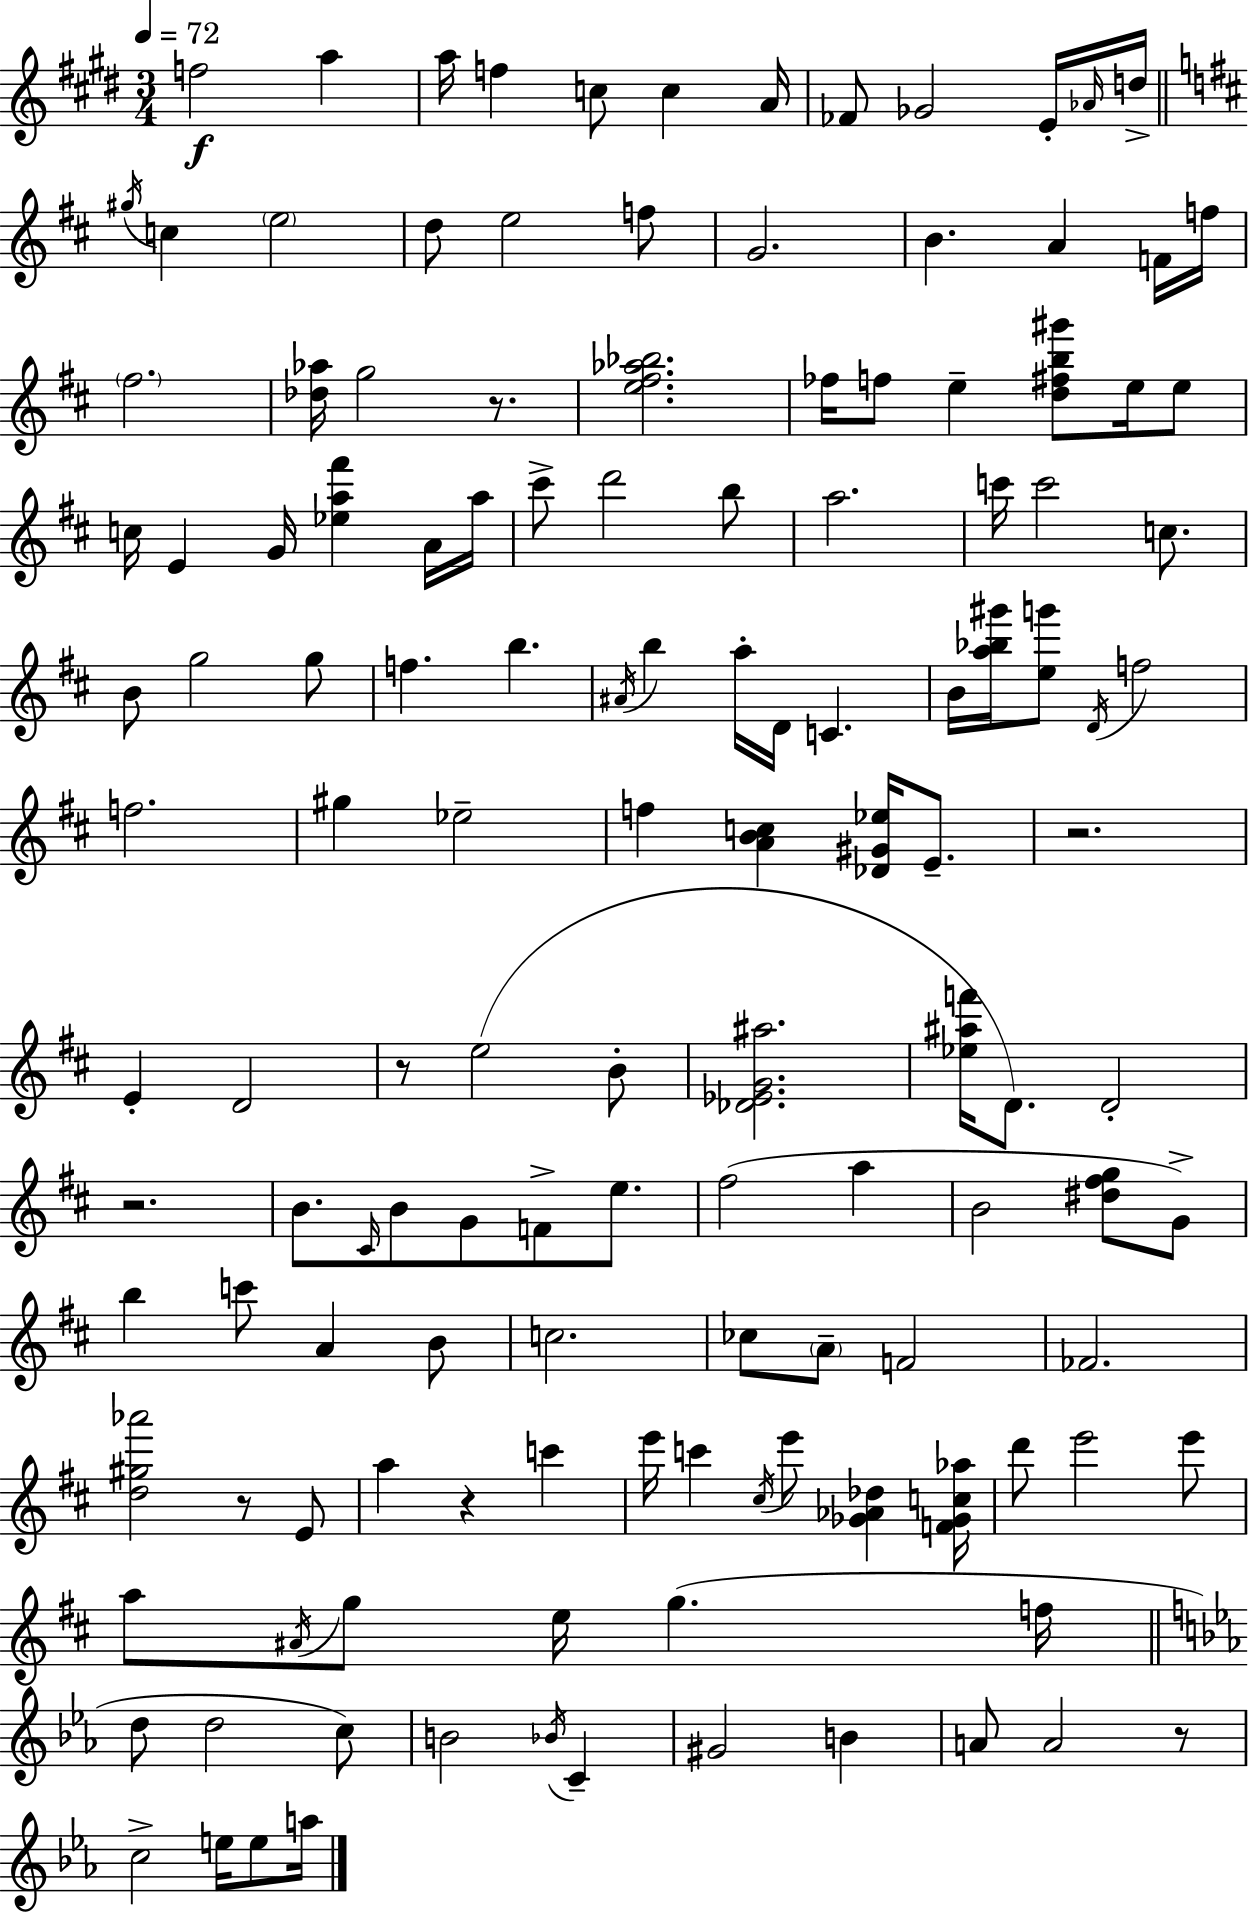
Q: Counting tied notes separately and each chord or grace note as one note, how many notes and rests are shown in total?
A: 136